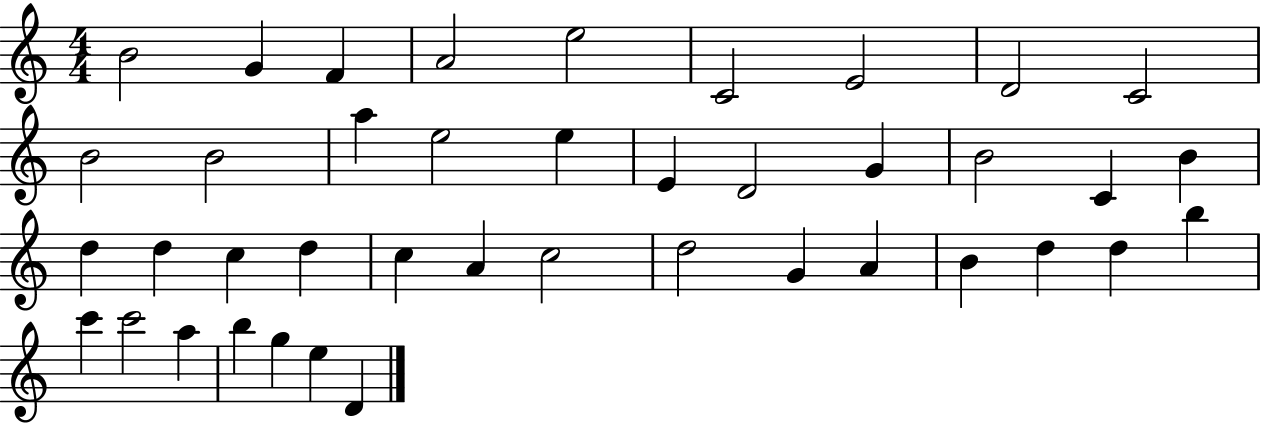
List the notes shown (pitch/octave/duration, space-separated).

B4/h G4/q F4/q A4/h E5/h C4/h E4/h D4/h C4/h B4/h B4/h A5/q E5/h E5/q E4/q D4/h G4/q B4/h C4/q B4/q D5/q D5/q C5/q D5/q C5/q A4/q C5/h D5/h G4/q A4/q B4/q D5/q D5/q B5/q C6/q C6/h A5/q B5/q G5/q E5/q D4/q